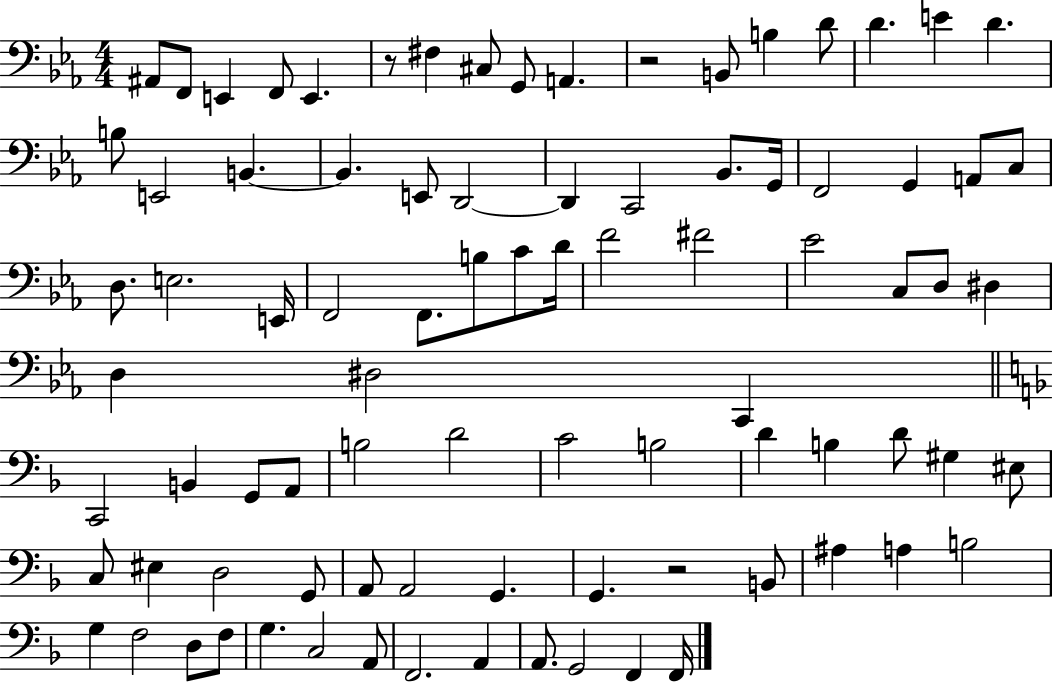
A#2/e F2/e E2/q F2/e E2/q. R/e F#3/q C#3/e G2/e A2/q. R/h B2/e B3/q D4/e D4/q. E4/q D4/q. B3/e E2/h B2/q. B2/q. E2/e D2/h D2/q C2/h Bb2/e. G2/s F2/h G2/q A2/e C3/e D3/e. E3/h. E2/s F2/h F2/e. B3/e C4/e D4/s F4/h F#4/h Eb4/h C3/e D3/e D#3/q D3/q D#3/h C2/q C2/h B2/q G2/e A2/e B3/h D4/h C4/h B3/h D4/q B3/q D4/e G#3/q E#3/e C3/e E#3/q D3/h G2/e A2/e A2/h G2/q. G2/q. R/h B2/e A#3/q A3/q B3/h G3/q F3/h D3/e F3/e G3/q. C3/h A2/e F2/h. A2/q A2/e. G2/h F2/q F2/s